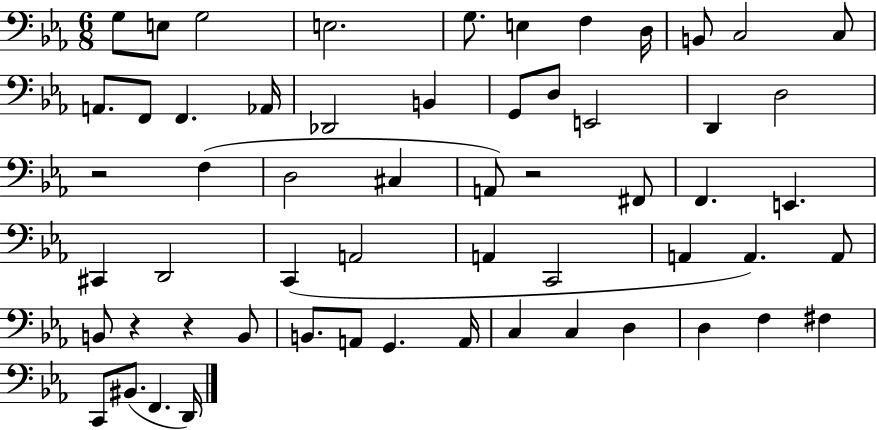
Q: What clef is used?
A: bass